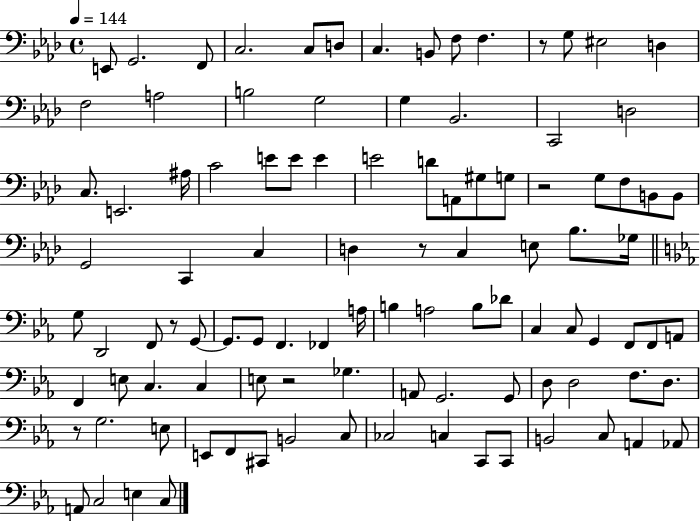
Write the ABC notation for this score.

X:1
T:
M:C
L:1/8
Q:1/4=144
K:Ab clef=bass
=E,, G,,6 F,, | C,6 C, =D, | C,3 =B,, F, F,3 | z G, ^E,4 =D,2 |
F,4 =A,4 | =B,4 G,4 | G,2 B,,6 | C,,4 =D,4 |
C,3/2 =E,,6 ^A,/2 | C4 =E =E =E2 | =E4 =D =A,, ^G, =G, | z4 G, F, =B,, =B,, |
G,,4 C,,2 C,2 | =D,2 z C,2 =E, B,3/2 _G,/2 ||
K:Cm clef=bass
G, D,,4 F,, z G,,- | G,,3/2 G,, F,,3 _F,,2 =A,/2 | =B,2 =A,4 =B, _D | C,2 C, G,,2 F,, F,, =A,, |
F,,2 =E, C,3 C,2 | =E, z4 _G,3 | =A,, G,,6 G,, | D, D,4 F,3/2 D,3/2 |
z G,6 =E, | =E,, F,, ^C,, =B,,4 =C, | _C,4 =C,2 =C,, =C,, | =B,,4 C, =A,,2 _A,, |
=A,, C,4 =E,2 C, |]